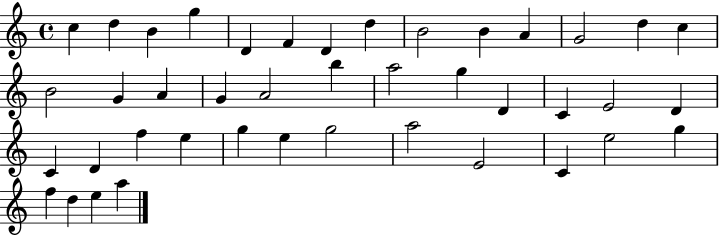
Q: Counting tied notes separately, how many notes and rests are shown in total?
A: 42